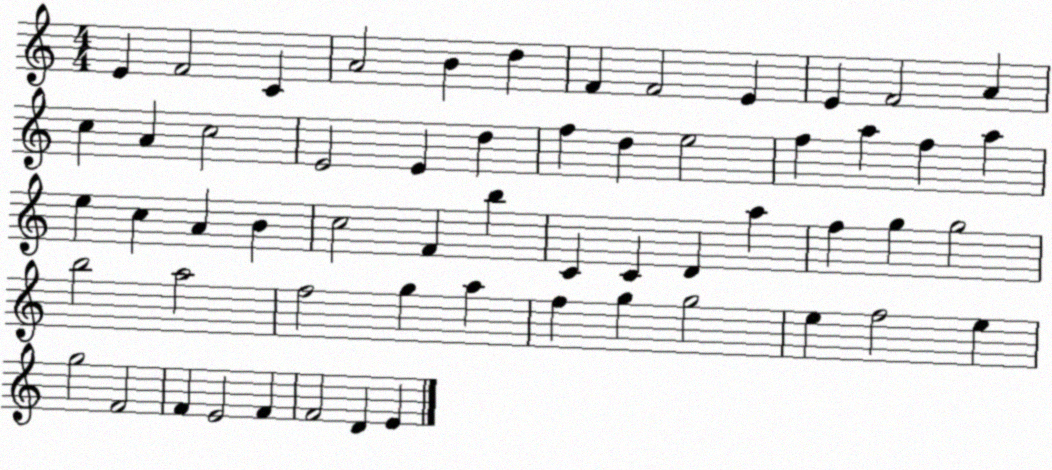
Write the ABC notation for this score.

X:1
T:
M:4/4
L:1/8
K:C
E2 F4 C2 | A4 B2 d2 | F2 F4 E2 | E2 F4 A2 |
c2 A2 c4 | E4 E2 d2 | f2 d2 e4 | f2 a2 f2 a2 |
e2 c2 A2 B2 | c4 F2 b2 | C2 C2 D2 a2 | f2 g2 g4 |
b4 a4 | f4 g2 a2 | f2 g2 g4 | e2 f4 e2 |
g4 F4 | F2 E4 F2 | F4 D2 E2 |]